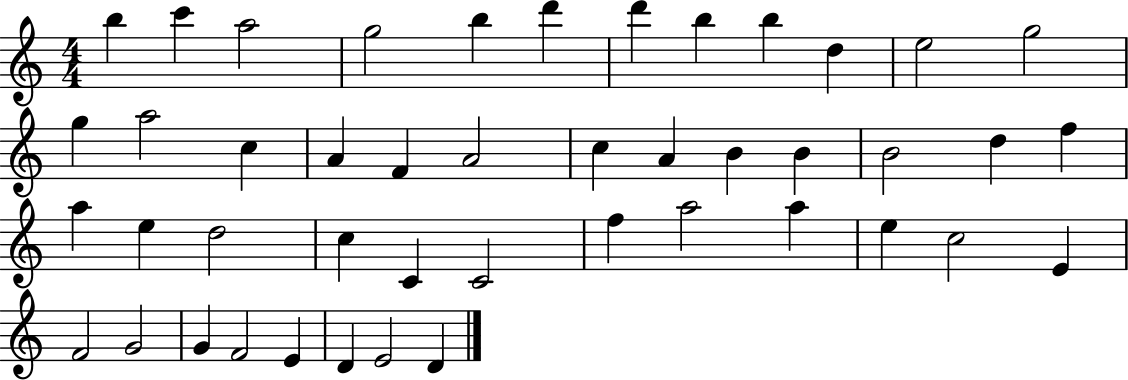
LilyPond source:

{
  \clef treble
  \numericTimeSignature
  \time 4/4
  \key c \major
  b''4 c'''4 a''2 | g''2 b''4 d'''4 | d'''4 b''4 b''4 d''4 | e''2 g''2 | \break g''4 a''2 c''4 | a'4 f'4 a'2 | c''4 a'4 b'4 b'4 | b'2 d''4 f''4 | \break a''4 e''4 d''2 | c''4 c'4 c'2 | f''4 a''2 a''4 | e''4 c''2 e'4 | \break f'2 g'2 | g'4 f'2 e'4 | d'4 e'2 d'4 | \bar "|."
}